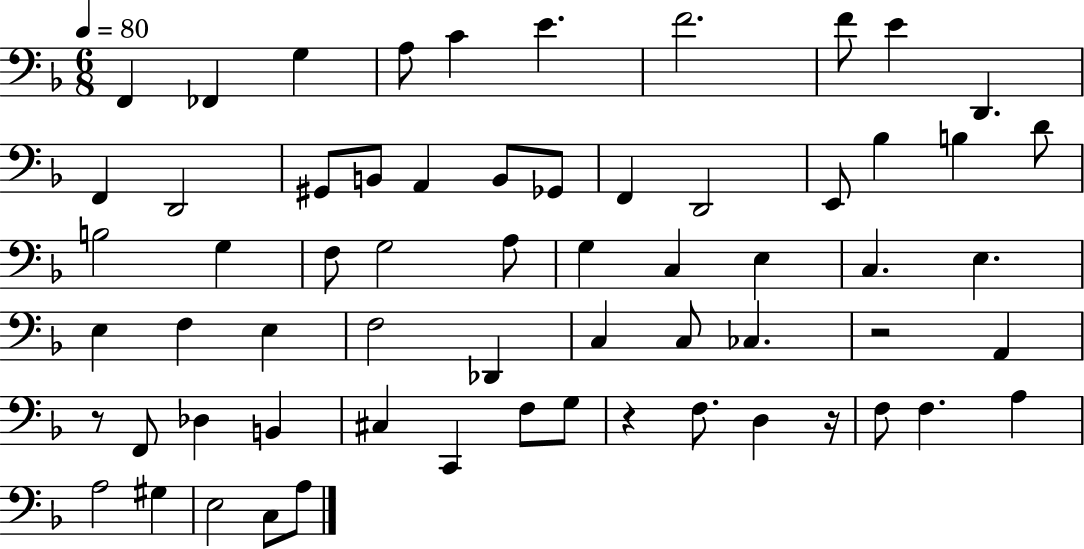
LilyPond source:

{
  \clef bass
  \numericTimeSignature
  \time 6/8
  \key f \major
  \tempo 4 = 80
  f,4 fes,4 g4 | a8 c'4 e'4. | f'2. | f'8 e'4 d,4. | \break f,4 d,2 | gis,8 b,8 a,4 b,8 ges,8 | f,4 d,2 | e,8 bes4 b4 d'8 | \break b2 g4 | f8 g2 a8 | g4 c4 e4 | c4. e4. | \break e4 f4 e4 | f2 des,4 | c4 c8 ces4. | r2 a,4 | \break r8 f,8 des4 b,4 | cis4 c,4 f8 g8 | r4 f8. d4 r16 | f8 f4. a4 | \break a2 gis4 | e2 c8 a8 | \bar "|."
}